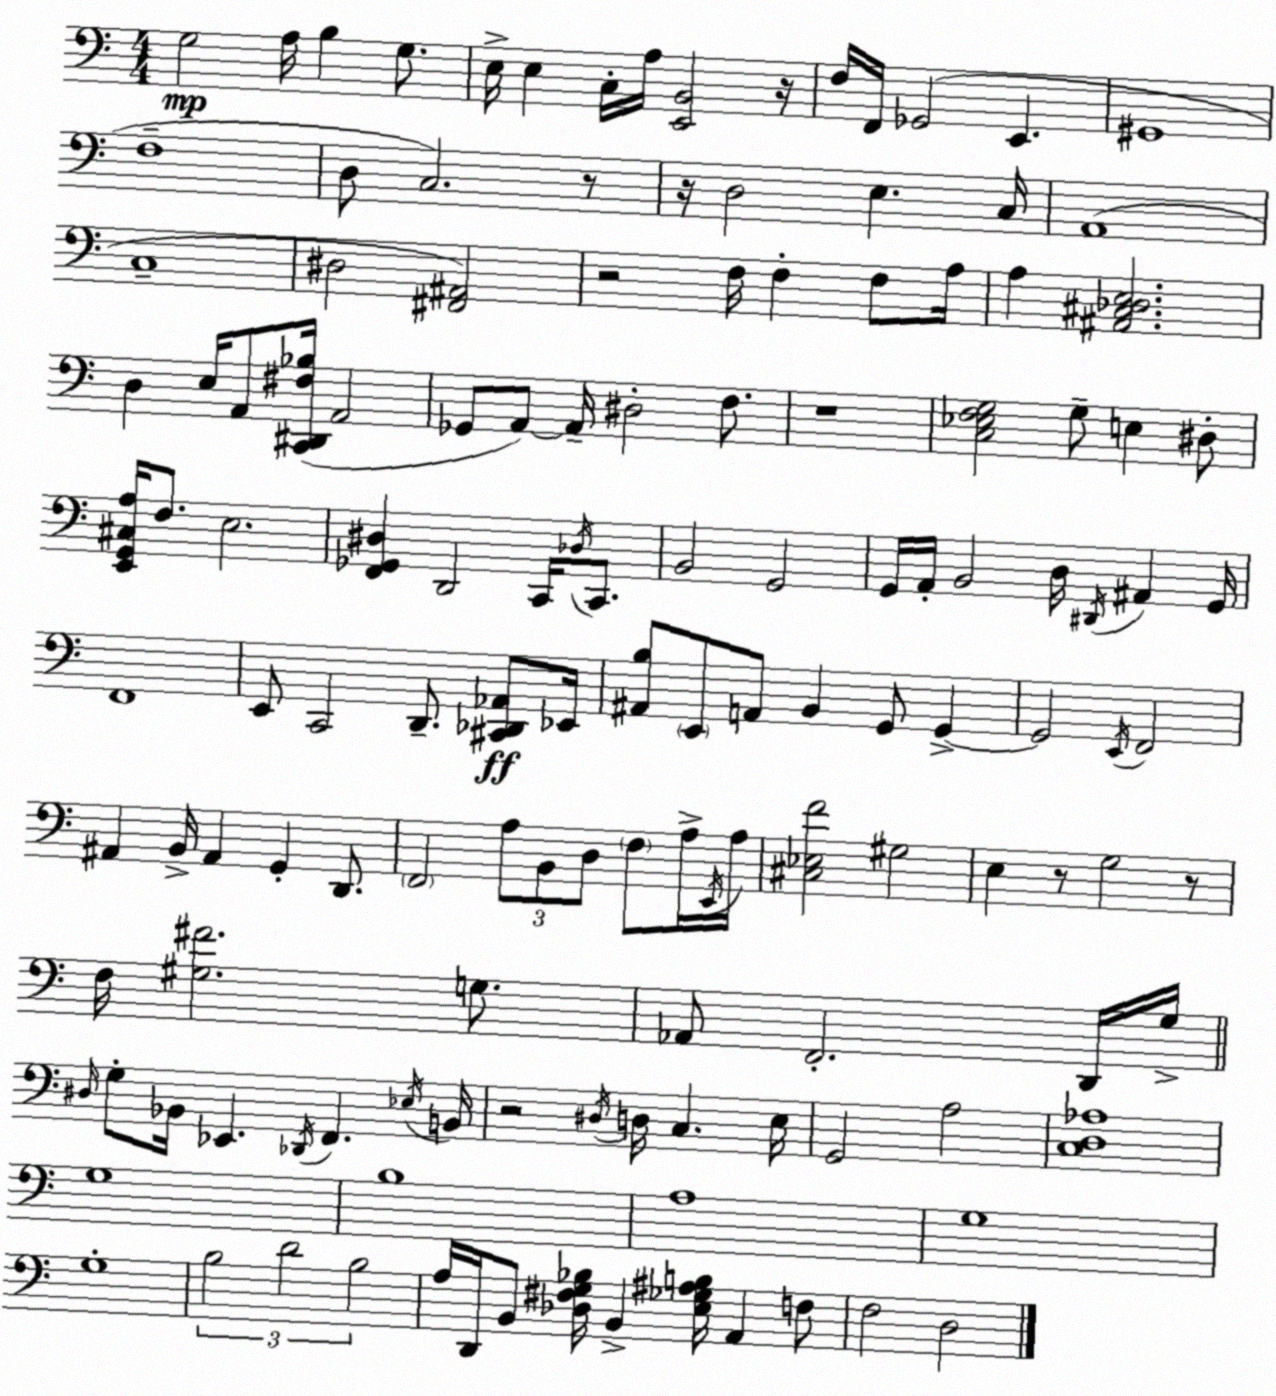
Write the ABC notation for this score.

X:1
T:
M:4/4
L:1/8
K:C clef=bass
!mp!G,4 A,/2 B,2 G,3/2 | !accent!E,/2 E,2 .C,/2 A,/2 [E,,B,,]4 z/2 | F,/2 F,,/2 (_G,,4 E,,3 | ^G,,8 |
!tenuto!F,8 | D, C,6) z | z/2 D,4 E,3 C,/2 | (A,,8 |
!tenuto!C,8 | ^D,4 [^F,,^A,,]4) | z4 F,/2 .F,2 F, A,/2 | A,2 [^A,,^C,_D,E,]6 |
D,2 E,/2 A,, ([C,,^D,,^F,_B,]/2 A,,4 | _G,, A,,-) !tenuto!A,,/2 .^D,4 F,3/2 | z8 | [C,_E,F,G,]4 !tenuto!G, =E,2 .^D, |
[E,,G,,^C,A,]/2 F,3/2 E,6 | [F,,_G,,^D,]2 =D,,4 C,,/2 {/_D,/2} C,,3/2 | B,,4 G,,4 | G,,/2 .A,,/2 B,,4 D,/2 {/^D,,/2} ^A,,2 G,,/2 |
F,,8 | E,, C,,4 !tenuto!D,,3/2 !ff![^C,,_D,,_A,,] _E,,/2 | [^A,,B,] E,, =A,, B,,2 G,, !accent!G,,2- | G,,4 {/E,,/2} F,,4 |
^A,,2 !accent!B,,/2 ^A,,2 .G,,2 D,,3/2 | F,,4 (3A, B,, D, F, !accent!A,/2 {/E,,/2} A,/2 | [^C,_E,F]4 ^G,4 | E,2 z G,4 z |
F,/2 [^G,^F]6 =G,3/2 | _A,, .F,,6 D,,/2 !accent!G,/2 ||
K:C clef=bass
{^D,/2} .G, _B,,/2 _E,,3 {/_D,,/2} F,,3 {/_E,/2} =B,,/2 | z4 {/^D,/2} =D,/2 C,3 E,/2 | G,,4 A,4 | [C,D,_A,]8 |
G,8 | B,8 | A,8 | G,8 |
.G,8 | (3B,4 D4 B,4 | A,/2 D,,/2 B,, [_D,^F,G,_B,]/2 !accent!=B,,2 [E,_G,^A,=B,]/2 =A,,2 =F, | F,4 D,4 |]